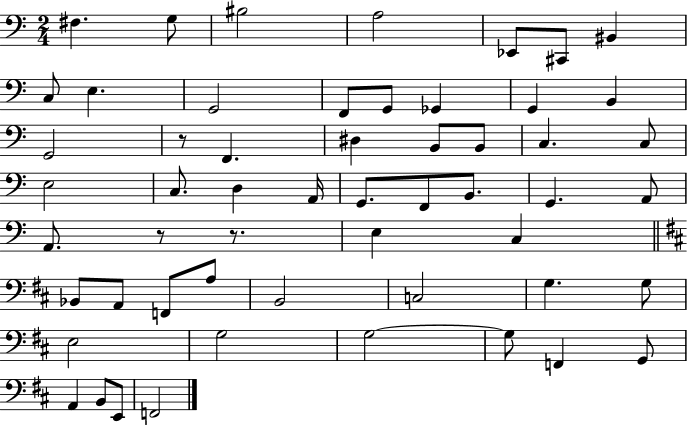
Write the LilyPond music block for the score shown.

{
  \clef bass
  \numericTimeSignature
  \time 2/4
  \key c \major
  fis4. g8 | bis2 | a2 | ees,8 cis,8 bis,4 | \break c8 e4. | g,2 | f,8 g,8 ges,4 | g,4 b,4 | \break g,2 | r8 f,4. | dis4 b,8 b,8 | c4. c8 | \break e2 | c8. d4 a,16 | g,8. f,8 b,8. | g,4. a,8 | \break a,8. r8 r8. | e4 c4 | \bar "||" \break \key d \major bes,8 a,8 f,8 a8 | b,2 | c2 | g4. g8 | \break e2 | g2 | g2~ | g8 f,4 g,8 | \break a,4 b,8 e,8 | f,2 | \bar "|."
}